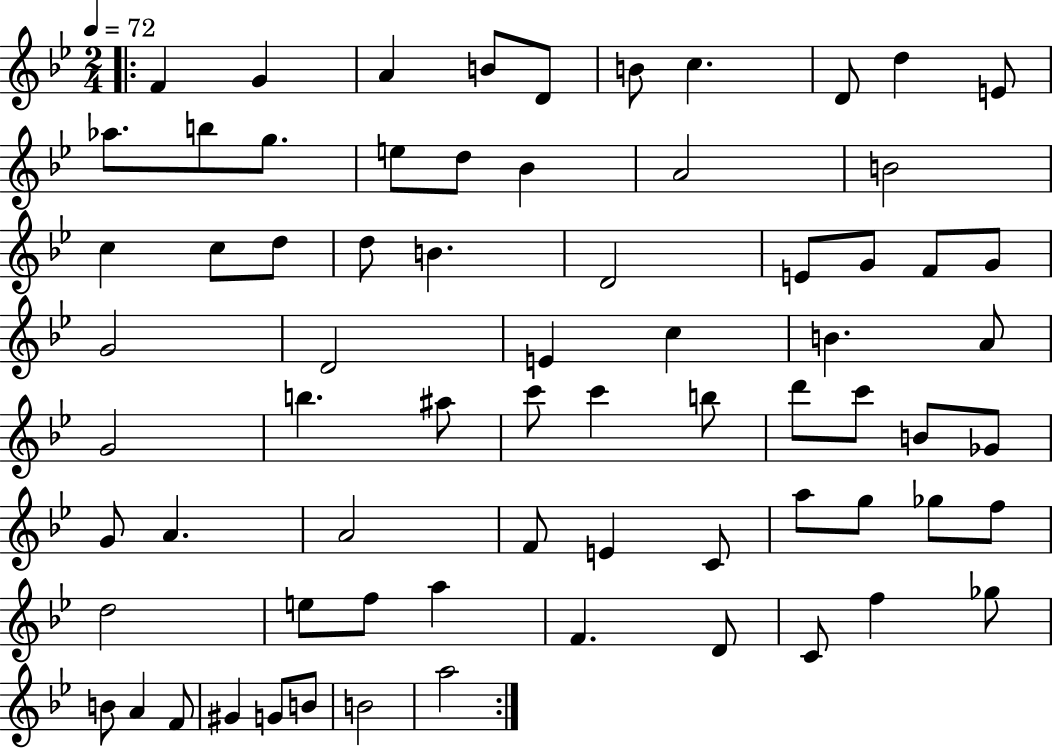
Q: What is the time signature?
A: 2/4